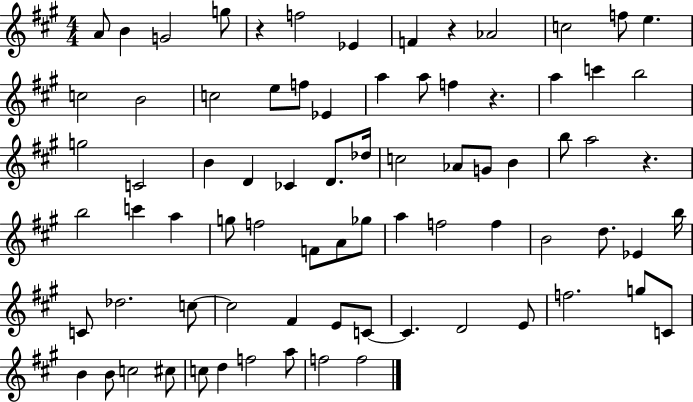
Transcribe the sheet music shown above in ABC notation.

X:1
T:
M:4/4
L:1/8
K:A
A B2 =G4 =g | z2 =f4 _E2 | =F2 z2 _A4 | =c4 =f e3 |
=c4 B4 | =c4 e =f _E2 | a2 a =f2 z3 | a2 =c'2 b4 |
=g4 =C4 | B2 D2 _C2 D3/2 _d/2 | =c4 _A =G B2 | b a4 z3 |
b4 =c'2 a2 | =g =f4 =F A _g | a2 =f4 =f2 | B4 d3/2 _E2 b/2 |
=C _d6 =c- | =c4 F2 E =C- | =C3 D4 E | =f6 =g =C |
B2 B =c4 ^c | =c d2 =f4 a | =f4 =f4 |]